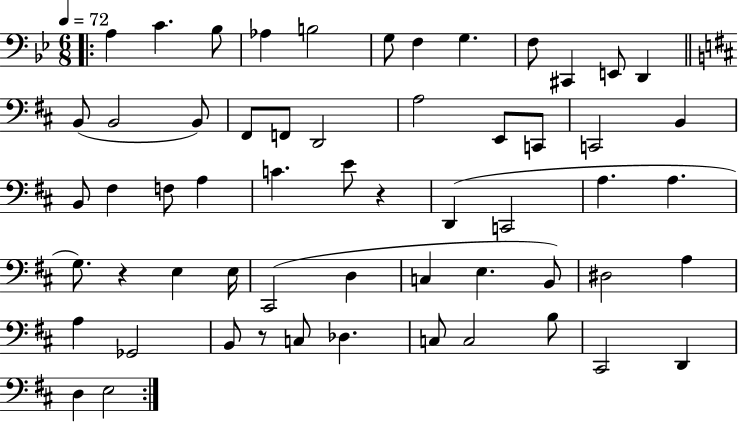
A3/q C4/q. Bb3/e Ab3/q B3/h G3/e F3/q G3/q. F3/e C#2/q E2/e D2/q B2/e B2/h B2/e F#2/e F2/e D2/h A3/h E2/e C2/e C2/h B2/q B2/e F#3/q F3/e A3/q C4/q. E4/e R/q D2/q C2/h A3/q. A3/q. G3/e. R/q E3/q E3/s C#2/h D3/q C3/q E3/q. B2/e D#3/h A3/q A3/q Gb2/h B2/e R/e C3/e Db3/q. C3/e C3/h B3/e C#2/h D2/q D3/q E3/h